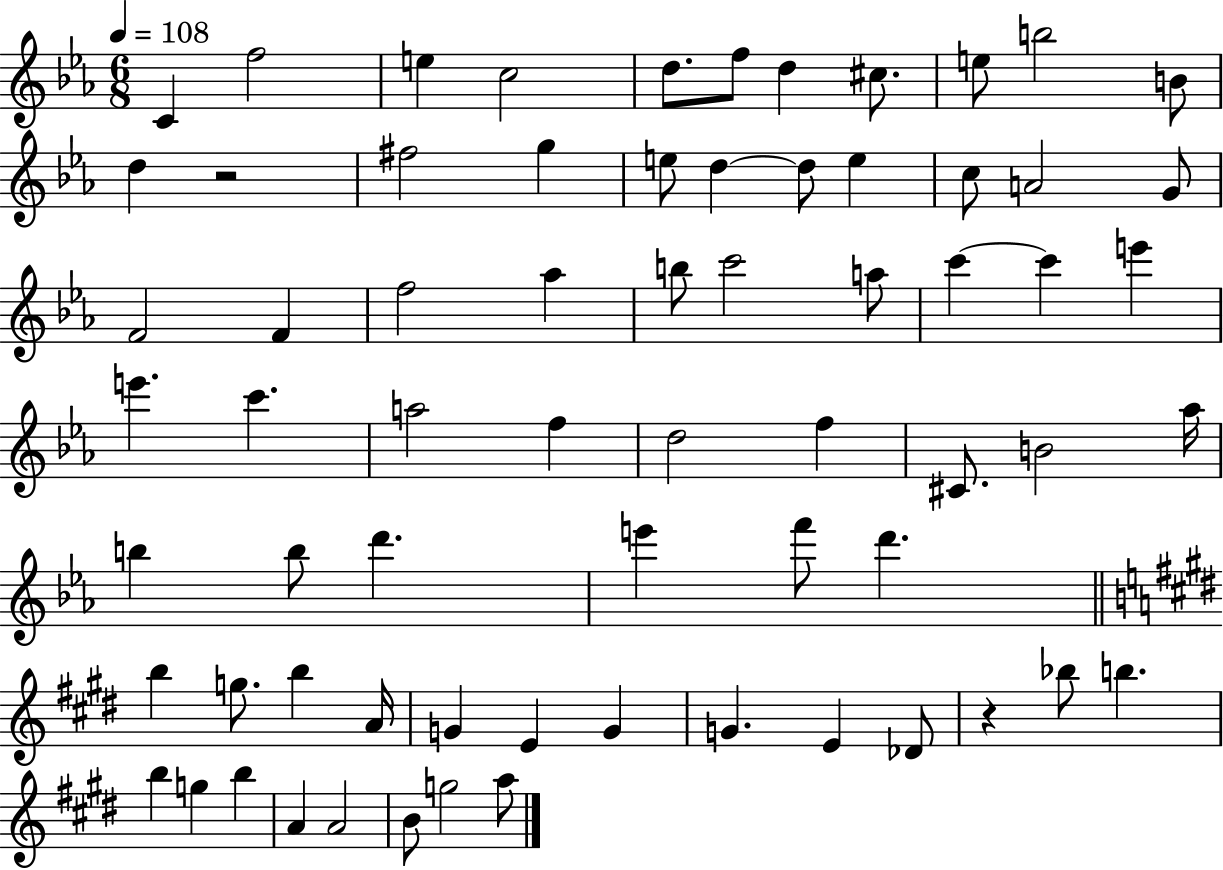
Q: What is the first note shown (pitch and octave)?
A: C4